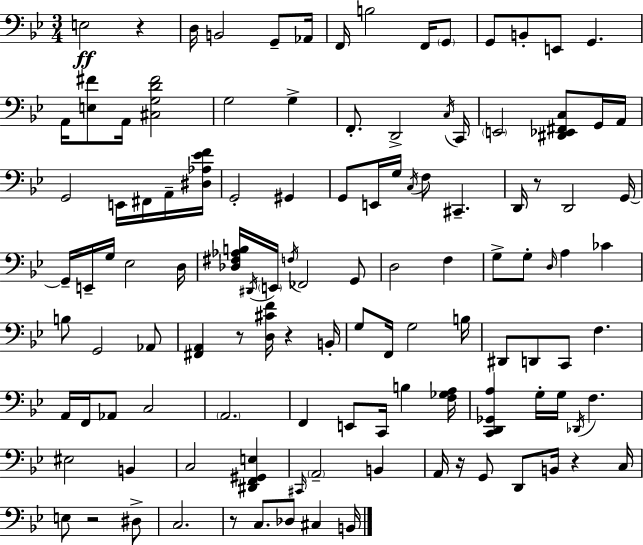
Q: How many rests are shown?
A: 8